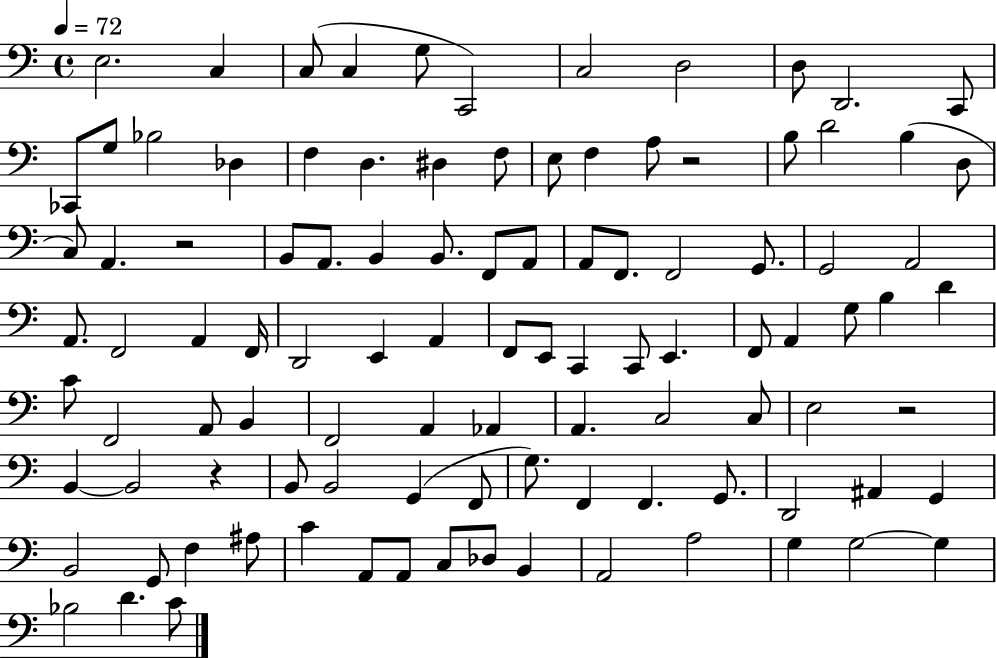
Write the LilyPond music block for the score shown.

{
  \clef bass
  \time 4/4
  \defaultTimeSignature
  \key c \major
  \tempo 4 = 72
  e2. c4 | c8( c4 g8 c,2) | c2 d2 | d8 d,2. c,8 | \break ces,8 g8 bes2 des4 | f4 d4. dis4 f8 | e8 f4 a8 r2 | b8 d'2 b4( d8 | \break c8) a,4. r2 | b,8 a,8. b,4 b,8. f,8 a,8 | a,8 f,8. f,2 g,8. | g,2 a,2 | \break a,8. f,2 a,4 f,16 | d,2 e,4 a,4 | f,8 e,8 c,4 c,8 e,4. | f,8 a,4 g8 b4 d'4 | \break c'8 f,2 a,8 b,4 | f,2 a,4 aes,4 | a,4. c2 c8 | e2 r2 | \break b,4~ b,2 r4 | b,8 b,2 g,4( f,8 | g8.) f,4 f,4. g,8. | d,2 ais,4 g,4 | \break b,2 g,8 f4 ais8 | c'4 a,8 a,8 c8 des8 b,4 | a,2 a2 | g4 g2~ g4 | \break bes2 d'4. c'8 | \bar "|."
}